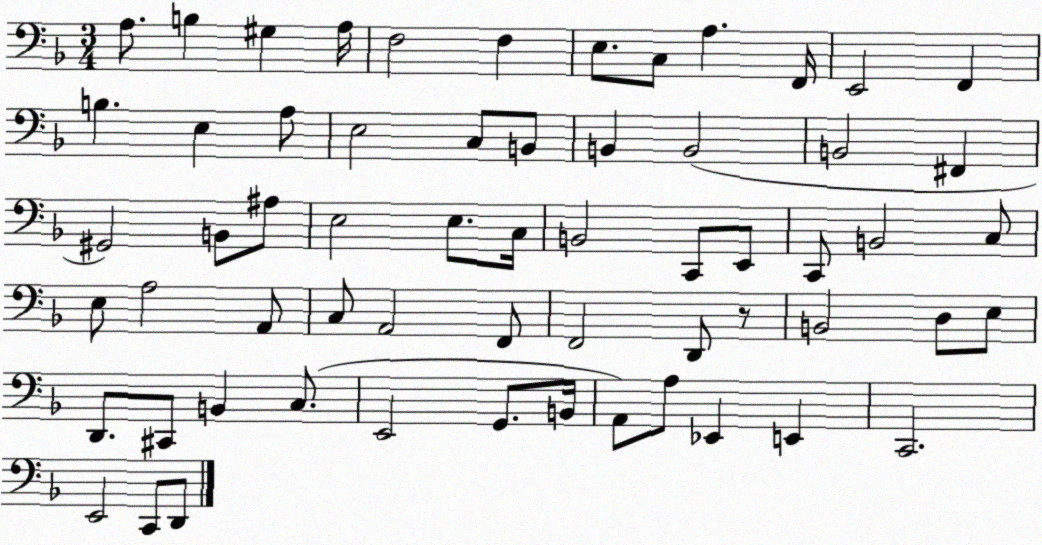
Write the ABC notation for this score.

X:1
T:
M:3/4
L:1/8
K:F clef=bass
A,3/2 =B,2 ^G,2 A,/2 | F,4 F,2 | E,3/2 C, A,3 F,,/2 | E,,4 F,,2 |
=B,3 E,2 A, | E,4 C, =B,, | =B,,2 (=B,,4 | =B,,4 ^F,,2 |
^G,,4) =B,, ^A, | E,4 E,3/2 C,/2 | =B,,4 C,, E,, | C,, =B,,4 C, |
E, A,4 A,, | C, A,,4 F,, | F,,4 D,, z | =B,,4 D, E, |
D,,3/2 ^C,, =B,,2 (=C,3/2 | E,,4 G,,3/2 =B,,/2 | A,,) A, _E,,2 =E,,2 | C,,6 |
E,,4 C,, D,, |]